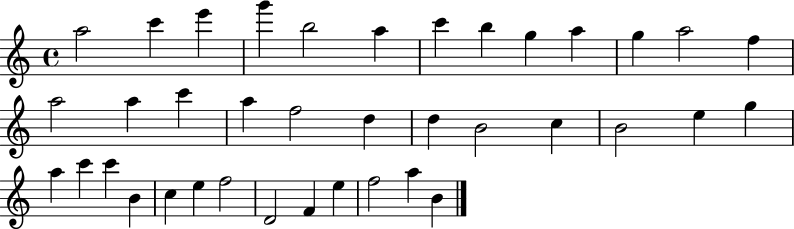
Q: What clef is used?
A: treble